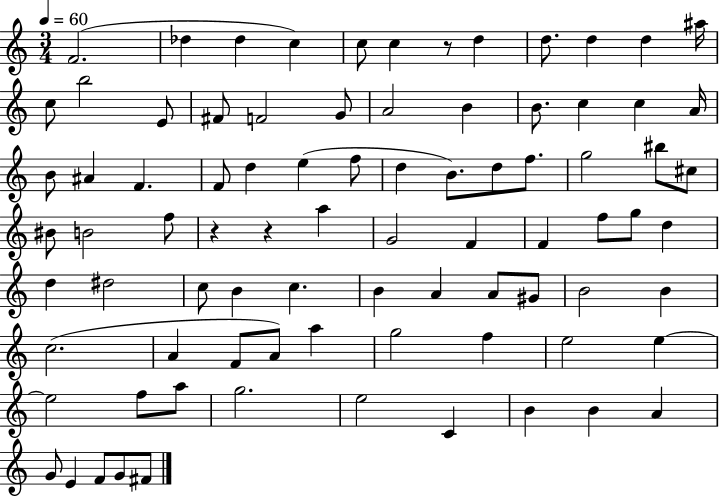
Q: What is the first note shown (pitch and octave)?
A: F4